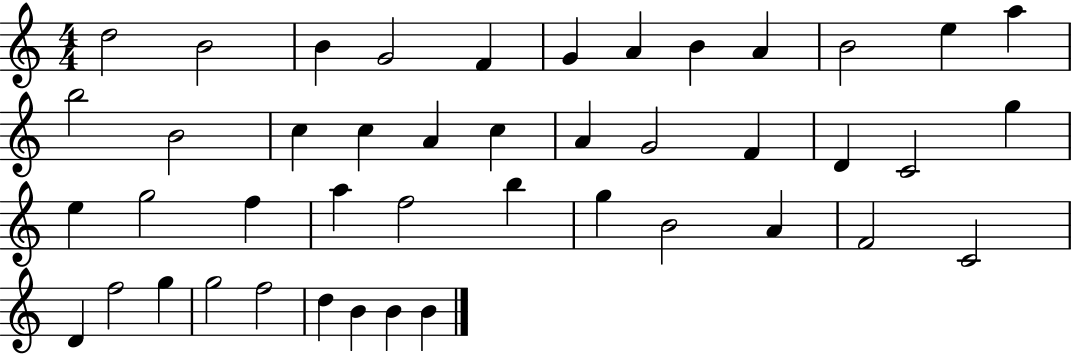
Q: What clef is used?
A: treble